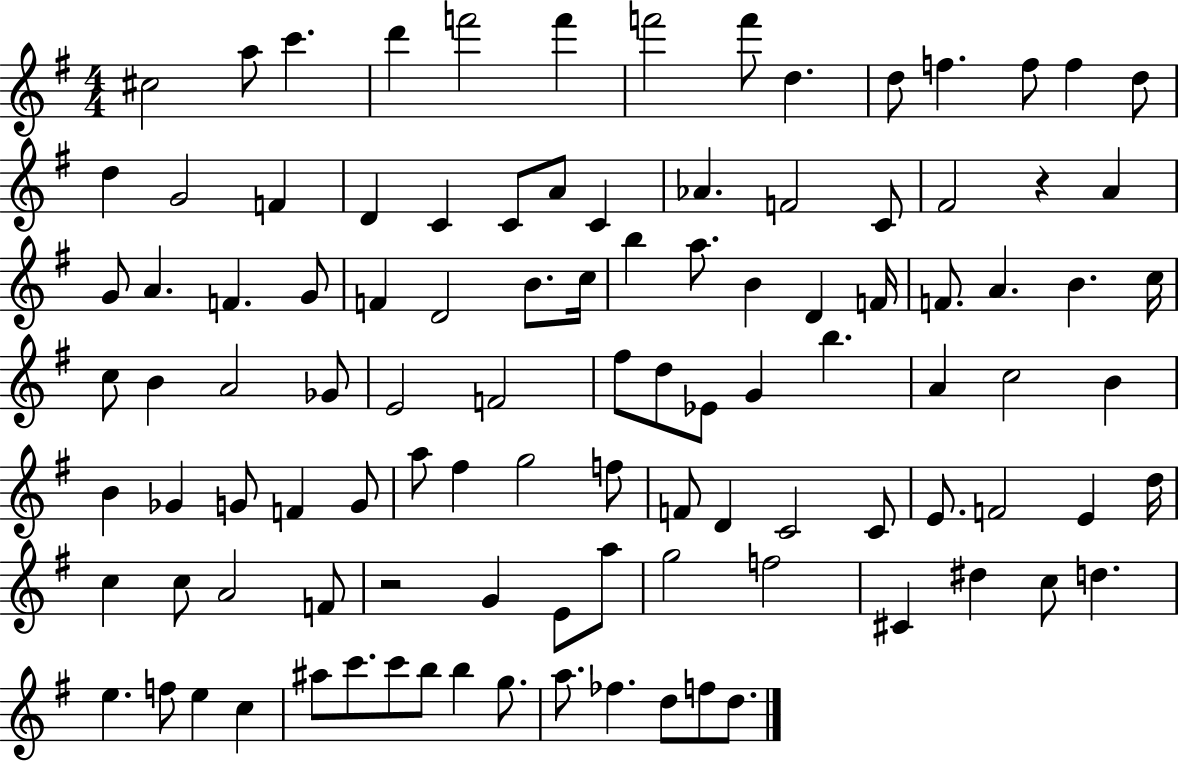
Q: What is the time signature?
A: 4/4